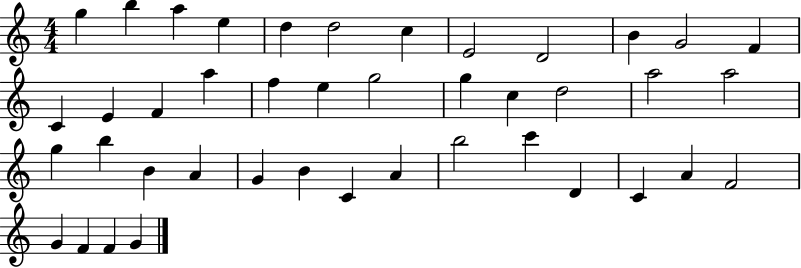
X:1
T:
M:4/4
L:1/8
K:C
g2 b2 a2 e2 | d2 d4 c2 | E4 D4 | B2 G4 F2 |
C2 E2 F2 a2 | f2 e2 g4 | g2 c2 d4 | a4 a4 |
g2 b2 B2 A2 | G2 B2 C2 A2 | b4 c'2 D2 | C2 A2 F4 |
G2 F2 F2 G2 |]